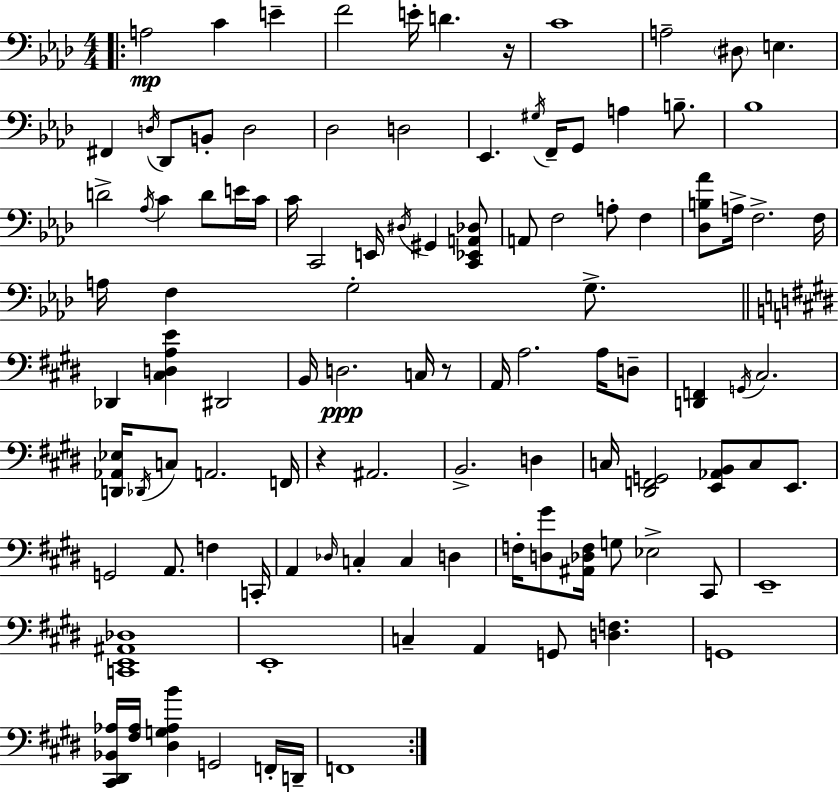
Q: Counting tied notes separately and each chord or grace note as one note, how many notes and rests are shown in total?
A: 107